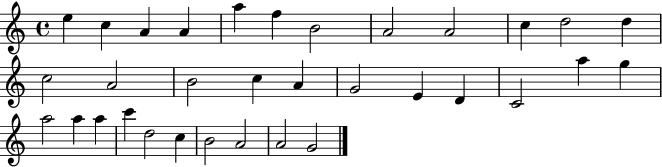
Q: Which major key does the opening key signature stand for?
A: C major